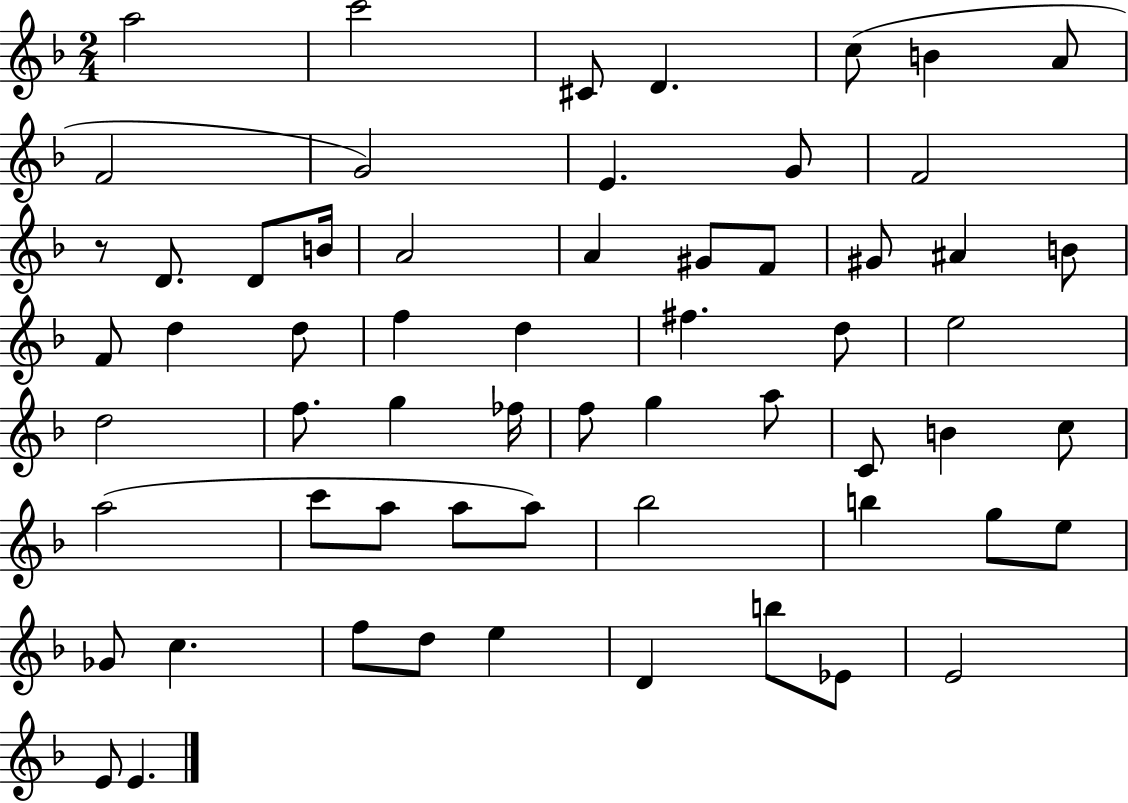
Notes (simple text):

A5/h C6/h C#4/e D4/q. C5/e B4/q A4/e F4/h G4/h E4/q. G4/e F4/h R/e D4/e. D4/e B4/s A4/h A4/q G#4/e F4/e G#4/e A#4/q B4/e F4/e D5/q D5/e F5/q D5/q F#5/q. D5/e E5/h D5/h F5/e. G5/q Fb5/s F5/e G5/q A5/e C4/e B4/q C5/e A5/h C6/e A5/e A5/e A5/e Bb5/h B5/q G5/e E5/e Gb4/e C5/q. F5/e D5/e E5/q D4/q B5/e Eb4/e E4/h E4/e E4/q.